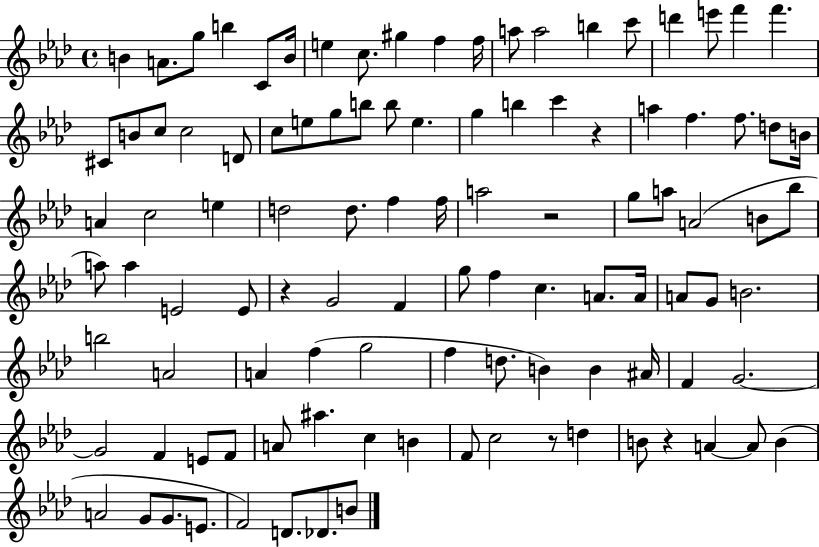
{
  \clef treble
  \time 4/4
  \defaultTimeSignature
  \key aes \major
  b'4 a'8. g''8 b''4 c'8 b'16 | e''4 c''8. gis''4 f''4 f''16 | a''8 a''2 b''4 c'''8 | d'''4 e'''8 f'''4 f'''4. | \break cis'8 b'8 c''8 c''2 d'8 | c''8 e''8 g''8 b''8 b''8 e''4. | g''4 b''4 c'''4 r4 | a''4 f''4. f''8. d''8 b'16 | \break a'4 c''2 e''4 | d''2 d''8. f''4 f''16 | a''2 r2 | g''8 a''8 a'2( b'8 bes''8 | \break a''8) a''4 e'2 e'8 | r4 g'2 f'4 | g''8 f''4 c''4. a'8. a'16 | a'8 g'8 b'2. | \break b''2 a'2 | a'4 f''4( g''2 | f''4 d''8. b'4) b'4 ais'16 | f'4 g'2.~ | \break g'2 f'4 e'8 f'8 | a'8 ais''4. c''4 b'4 | f'8 c''2 r8 d''4 | b'8 r4 a'4~ a'8 b'4( | \break a'2 g'8 g'8. e'8. | f'2) d'8. des'8. b'8 | \bar "|."
}